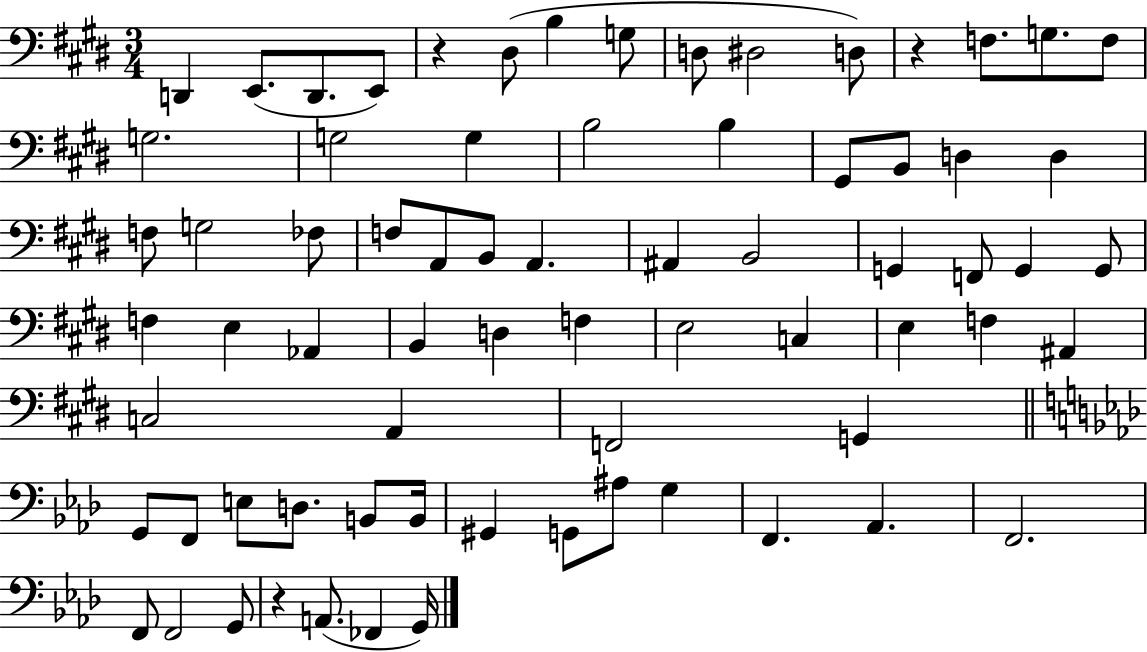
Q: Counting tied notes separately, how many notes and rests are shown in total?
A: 72